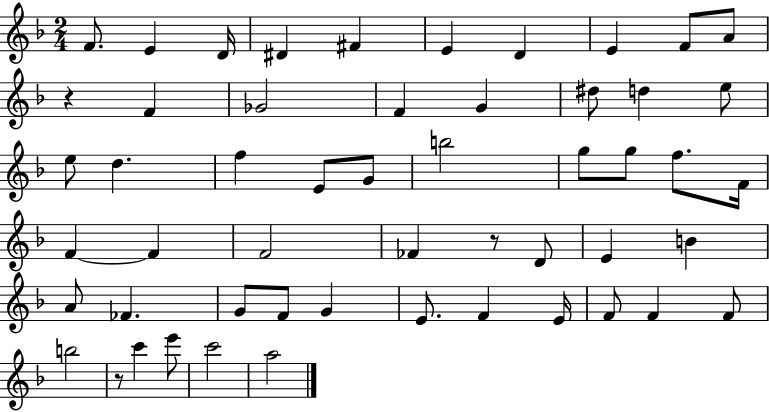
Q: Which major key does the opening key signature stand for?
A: F major